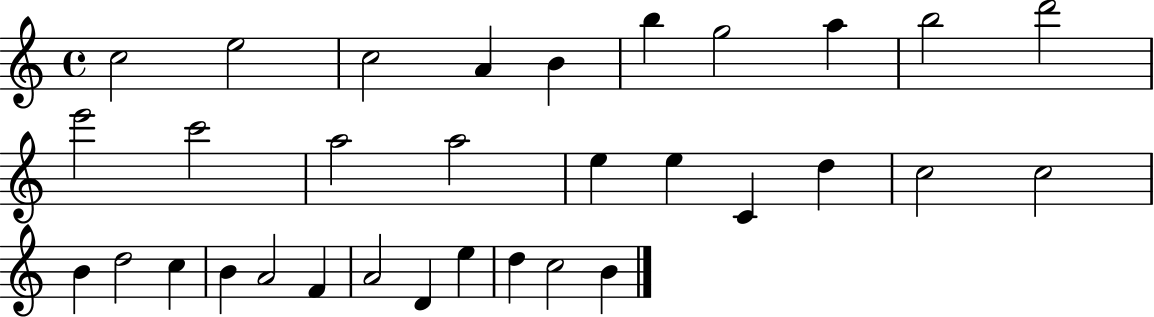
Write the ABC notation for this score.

X:1
T:
M:C
L:1/8
K:C
c4 e4 | c4 A2 B2 | b2 g4 a2 | b4 d'4 |
e'4 c'4 | a4 a4 | e2 e2 C2 d2 | c4 c4 |
B2 d4 c2 | B2 A4 F2 | A4 D2 e2 | d2 c4 B2 |]